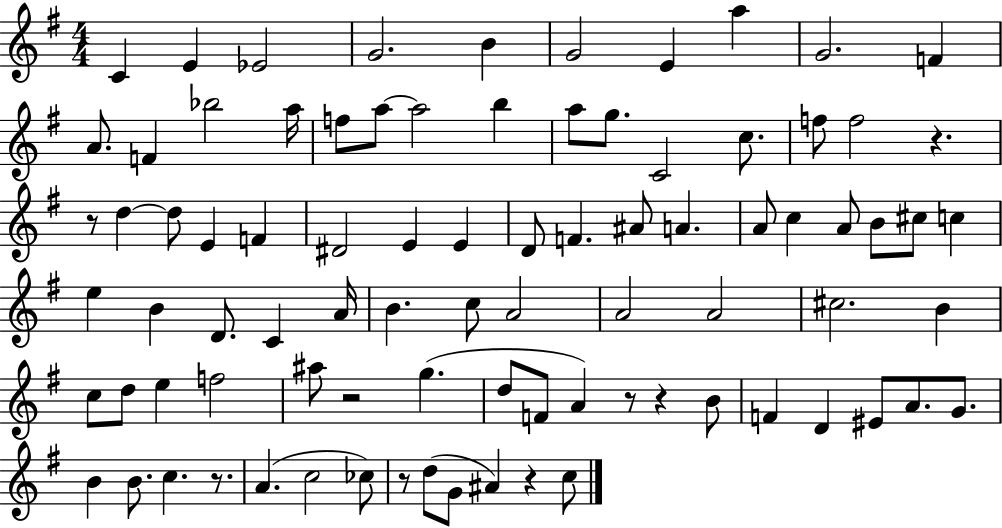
C4/q E4/q Eb4/h G4/h. B4/q G4/h E4/q A5/q G4/h. F4/q A4/e. F4/q Bb5/h A5/s F5/e A5/e A5/h B5/q A5/e G5/e. C4/h C5/e. F5/e F5/h R/q. R/e D5/q D5/e E4/q F4/q D#4/h E4/q E4/q D4/e F4/q. A#4/e A4/q. A4/e C5/q A4/e B4/e C#5/e C5/q E5/q B4/q D4/e. C4/q A4/s B4/q. C5/e A4/h A4/h A4/h C#5/h. B4/q C5/e D5/e E5/q F5/h A#5/e R/h G5/q. D5/e F4/e A4/q R/e R/q B4/e F4/q D4/q E#4/e A4/e. G4/e. B4/q B4/e. C5/q. R/e. A4/q. C5/h Cb5/e R/e D5/e G4/e A#4/q R/q C5/e